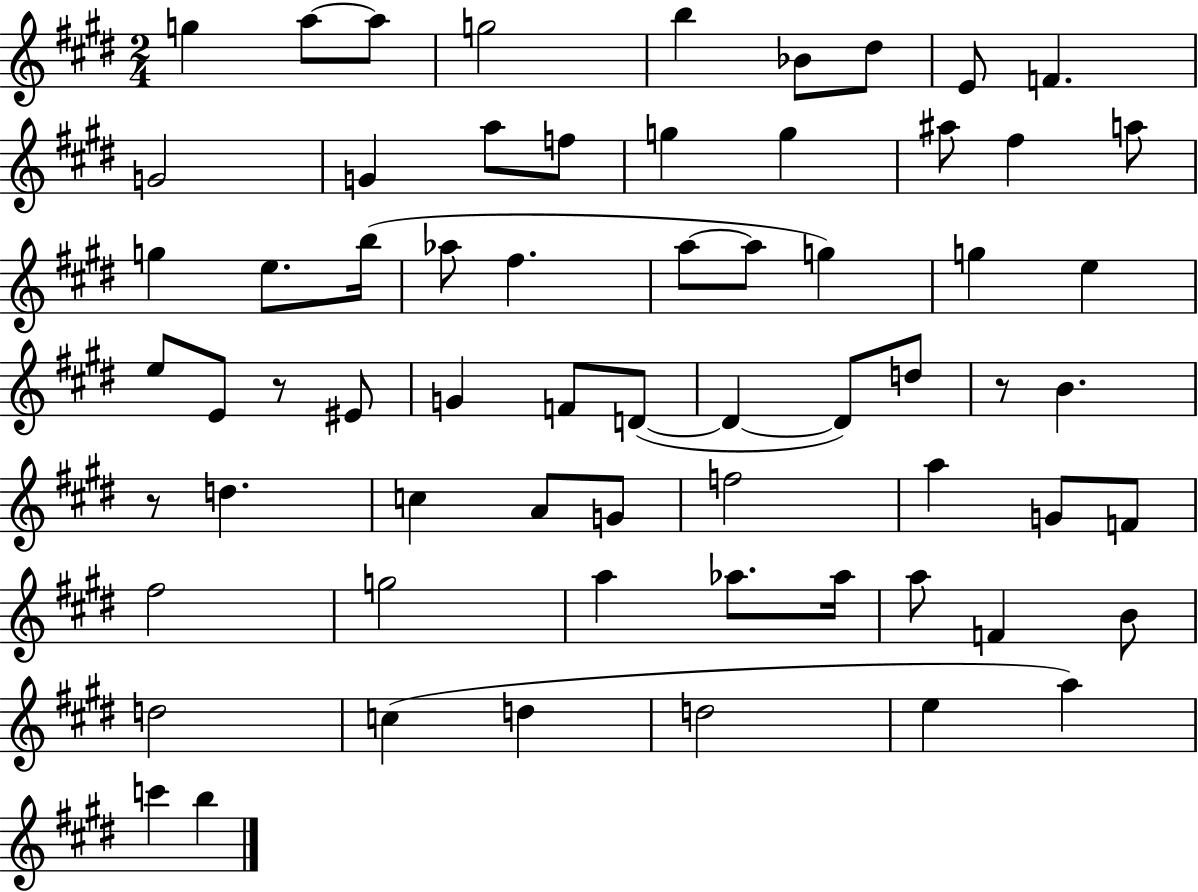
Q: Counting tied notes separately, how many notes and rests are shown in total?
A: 65